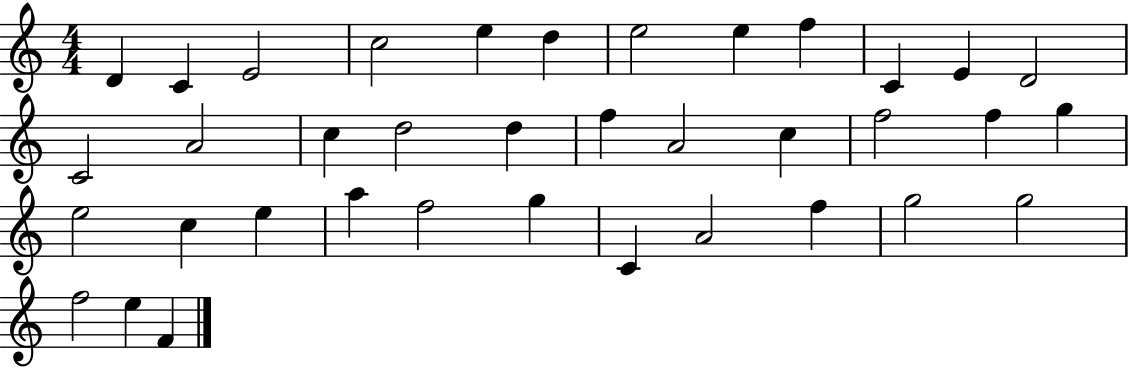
{
  \clef treble
  \numericTimeSignature
  \time 4/4
  \key c \major
  d'4 c'4 e'2 | c''2 e''4 d''4 | e''2 e''4 f''4 | c'4 e'4 d'2 | \break c'2 a'2 | c''4 d''2 d''4 | f''4 a'2 c''4 | f''2 f''4 g''4 | \break e''2 c''4 e''4 | a''4 f''2 g''4 | c'4 a'2 f''4 | g''2 g''2 | \break f''2 e''4 f'4 | \bar "|."
}